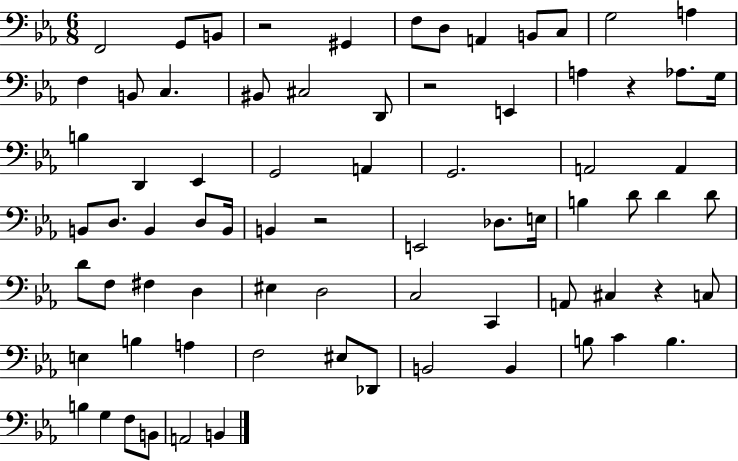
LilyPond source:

{
  \clef bass
  \numericTimeSignature
  \time 6/8
  \key ees \major
  f,2 g,8 b,8 | r2 gis,4 | f8 d8 a,4 b,8 c8 | g2 a4 | \break f4 b,8 c4. | bis,8 cis2 d,8 | r2 e,4 | a4 r4 aes8. g16 | \break b4 d,4 ees,4 | g,2 a,4 | g,2. | a,2 a,4 | \break b,8 d8. b,4 d8 b,16 | b,4 r2 | e,2 des8. e16 | b4 d'8 d'4 d'8 | \break d'8 f8 fis4 d4 | eis4 d2 | c2 c,4 | a,8 cis4 r4 c8 | \break e4 b4 a4 | f2 eis8 des,8 | b,2 b,4 | b8 c'4 b4. | \break b4 g4 f8 b,8 | a,2 b,4 | \bar "|."
}